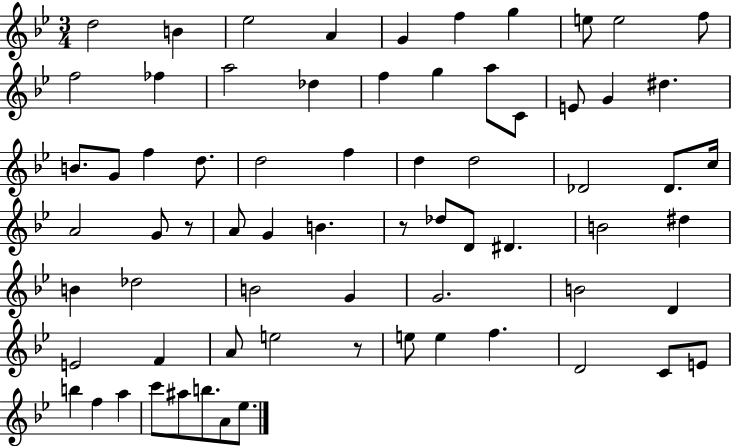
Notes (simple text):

D5/h B4/q Eb5/h A4/q G4/q F5/q G5/q E5/e E5/h F5/e F5/h Fb5/q A5/h Db5/q F5/q G5/q A5/e C4/e E4/e G4/q D#5/q. B4/e. G4/e F5/q D5/e. D5/h F5/q D5/q D5/h Db4/h Db4/e. C5/s A4/h G4/e R/e A4/e G4/q B4/q. R/e Db5/e D4/e D#4/q. B4/h D#5/q B4/q Db5/h B4/h G4/q G4/h. B4/h D4/q E4/h F4/q A4/e E5/h R/e E5/e E5/q F5/q. D4/h C4/e E4/e B5/q F5/q A5/q C6/e A#5/e B5/e. A4/e Eb5/e.